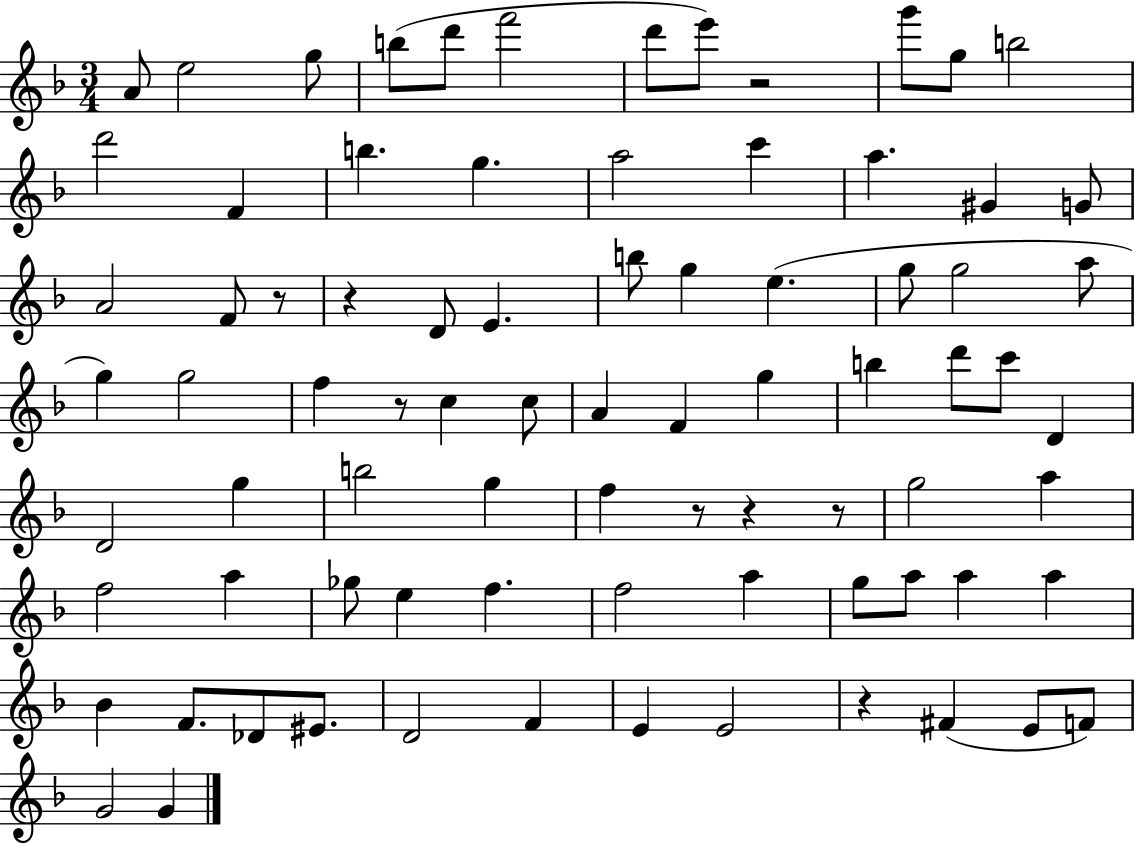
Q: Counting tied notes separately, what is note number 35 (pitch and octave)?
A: C5